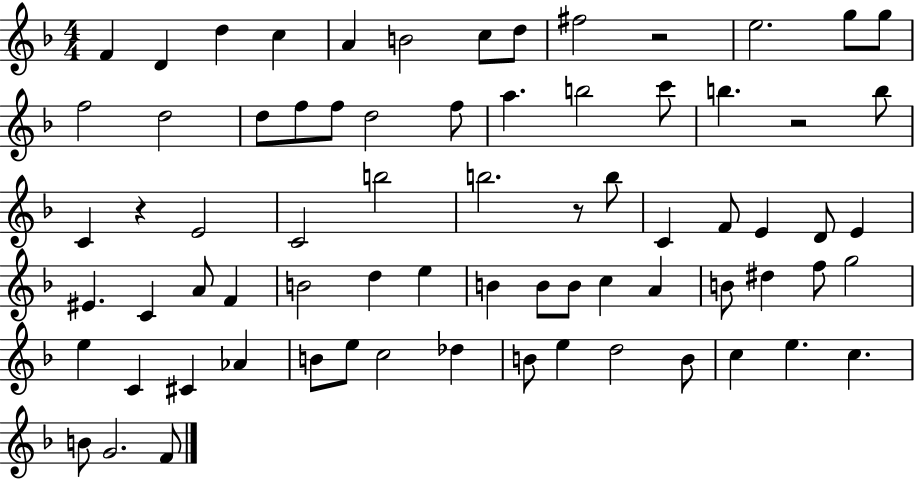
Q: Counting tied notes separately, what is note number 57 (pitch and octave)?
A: E5